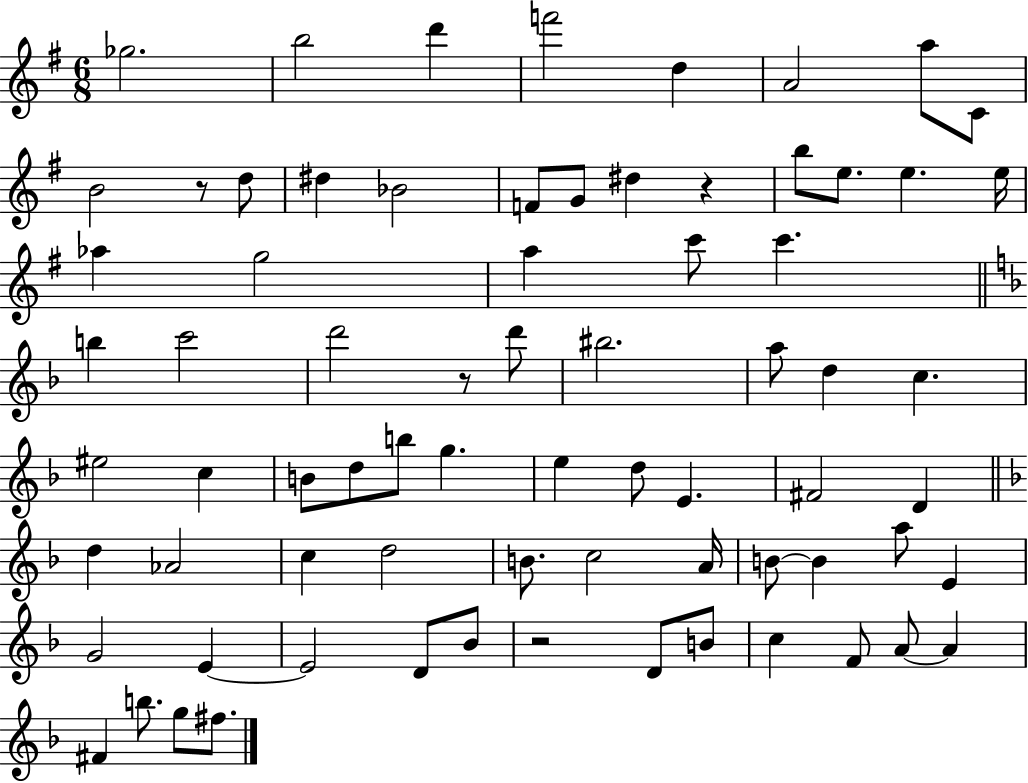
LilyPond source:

{
  \clef treble
  \numericTimeSignature
  \time 6/8
  \key g \major
  ges''2. | b''2 d'''4 | f'''2 d''4 | a'2 a''8 c'8 | \break b'2 r8 d''8 | dis''4 bes'2 | f'8 g'8 dis''4 r4 | b''8 e''8. e''4. e''16 | \break aes''4 g''2 | a''4 c'''8 c'''4. | \bar "||" \break \key f \major b''4 c'''2 | d'''2 r8 d'''8 | bis''2. | a''8 d''4 c''4. | \break eis''2 c''4 | b'8 d''8 b''8 g''4. | e''4 d''8 e'4. | fis'2 d'4 | \break \bar "||" \break \key d \minor d''4 aes'2 | c''4 d''2 | b'8. c''2 a'16 | b'8~ b'4 a''8 e'4 | \break g'2 e'4~ | e'2 d'8 bes'8 | r2 d'8 b'8 | c''4 f'8 a'8~ a'4 | \break fis'4 b''8. g''8 fis''8. | \bar "|."
}